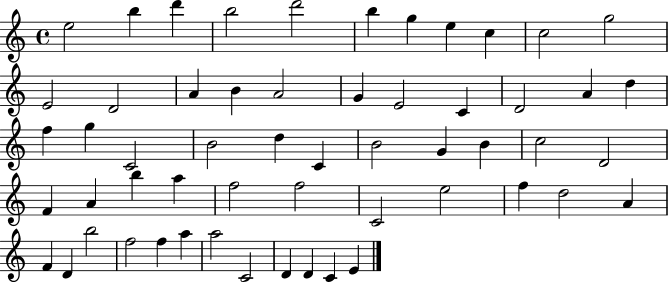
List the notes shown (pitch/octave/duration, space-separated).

E5/h B5/q D6/q B5/h D6/h B5/q G5/q E5/q C5/q C5/h G5/h E4/h D4/h A4/q B4/q A4/h G4/q E4/h C4/q D4/h A4/q D5/q F5/q G5/q C4/h B4/h D5/q C4/q B4/h G4/q B4/q C5/h D4/h F4/q A4/q B5/q A5/q F5/h F5/h C4/h E5/h F5/q D5/h A4/q F4/q D4/q B5/h F5/h F5/q A5/q A5/h C4/h D4/q D4/q C4/q E4/q